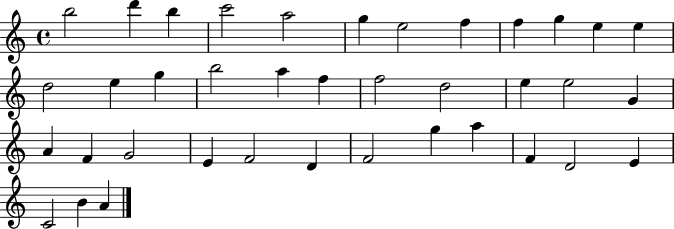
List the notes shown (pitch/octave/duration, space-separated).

B5/h D6/q B5/q C6/h A5/h G5/q E5/h F5/q F5/q G5/q E5/q E5/q D5/h E5/q G5/q B5/h A5/q F5/q F5/h D5/h E5/q E5/h G4/q A4/q F4/q G4/h E4/q F4/h D4/q F4/h G5/q A5/q F4/q D4/h E4/q C4/h B4/q A4/q